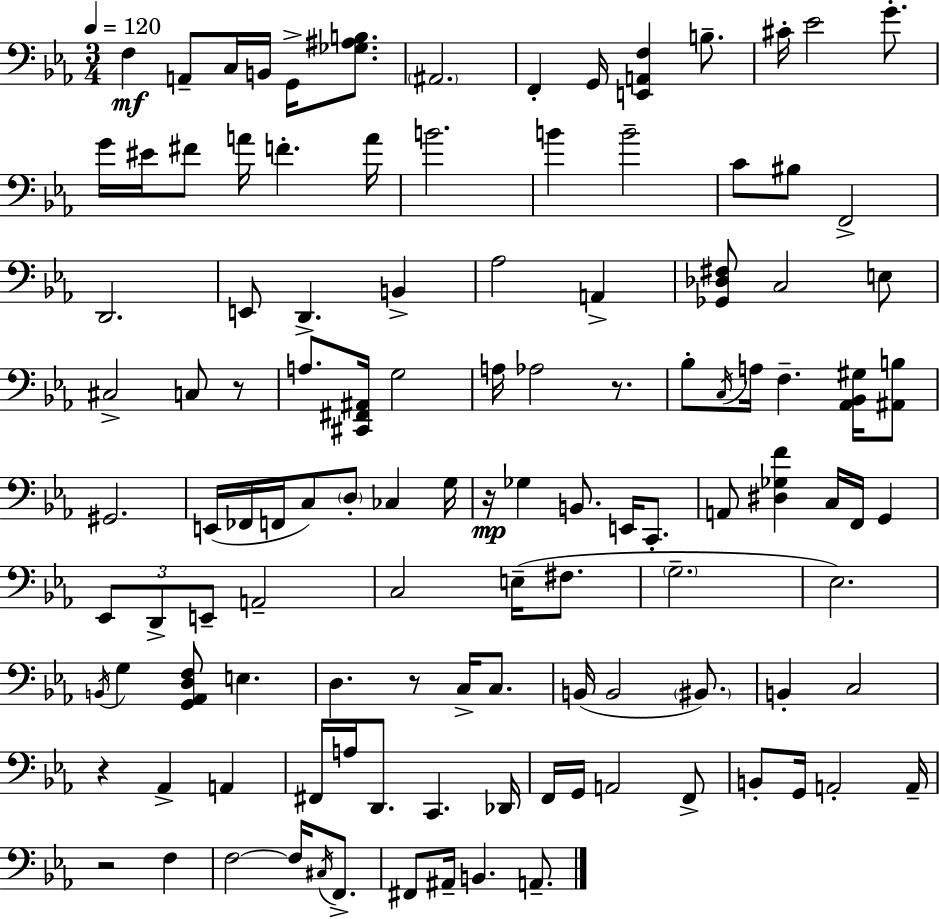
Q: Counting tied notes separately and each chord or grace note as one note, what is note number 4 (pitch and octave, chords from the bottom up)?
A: B2